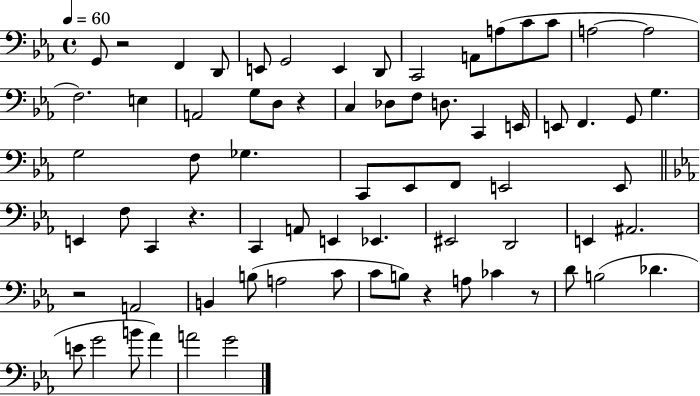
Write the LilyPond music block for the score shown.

{
  \clef bass
  \time 4/4
  \defaultTimeSignature
  \key ees \major
  \tempo 4 = 60
  g,8 r2 f,4 d,8 | e,8 g,2 e,4 d,8 | c,2 a,8 a8( c'8 c'8 | a2~ a2 | \break f2.) e4 | a,2 g8 d8 r4 | c4 des8 f8 d8. c,4 e,16 | e,8 f,4. g,8 g4. | \break g2 f8 ges4. | c,8 ees,8 f,8 e,2 e,8 | \bar "||" \break \key ees \major e,4 f8 c,4 r4. | c,4 a,8 e,4 ees,4. | eis,2 d,2 | e,4 ais,2. | \break r2 a,2 | b,4 b8( a2 c'8 | c'8 b8) r4 a8 ces'4 r8 | d'8 b2( des'4. | \break e'8 g'2 b'8 aes'4) | a'2 g'2 | \bar "|."
}